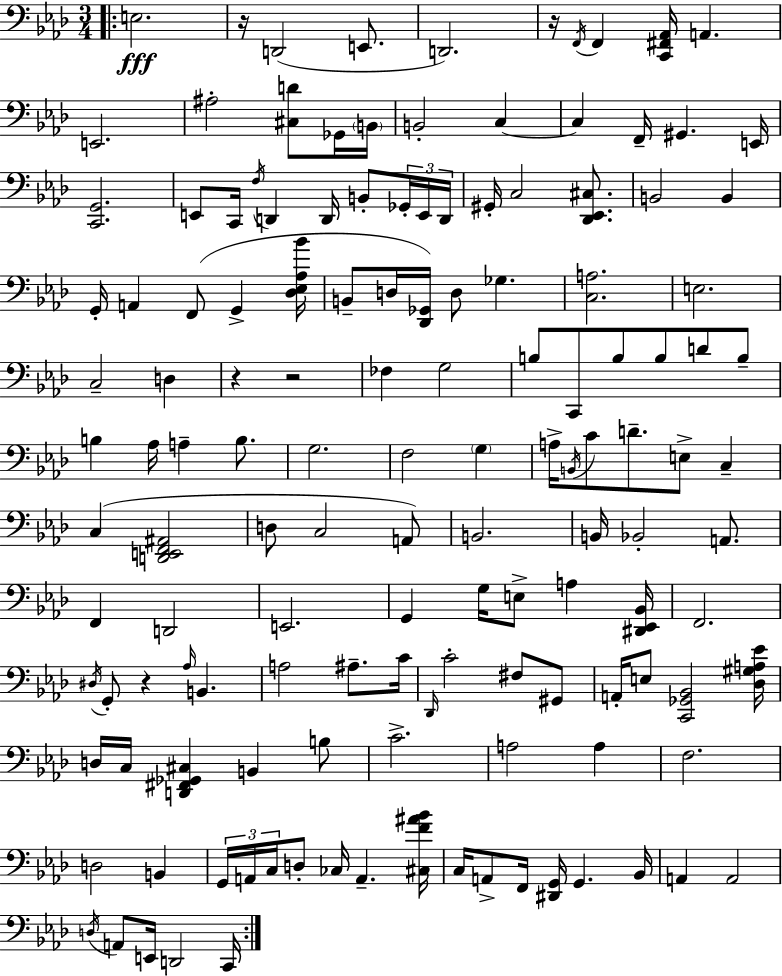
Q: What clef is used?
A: bass